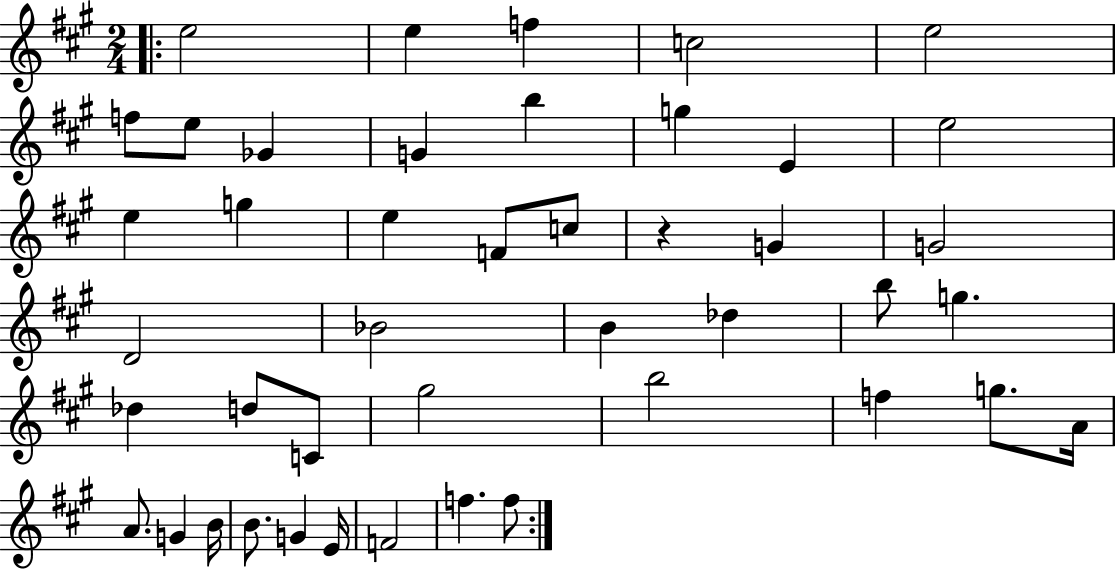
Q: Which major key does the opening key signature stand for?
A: A major